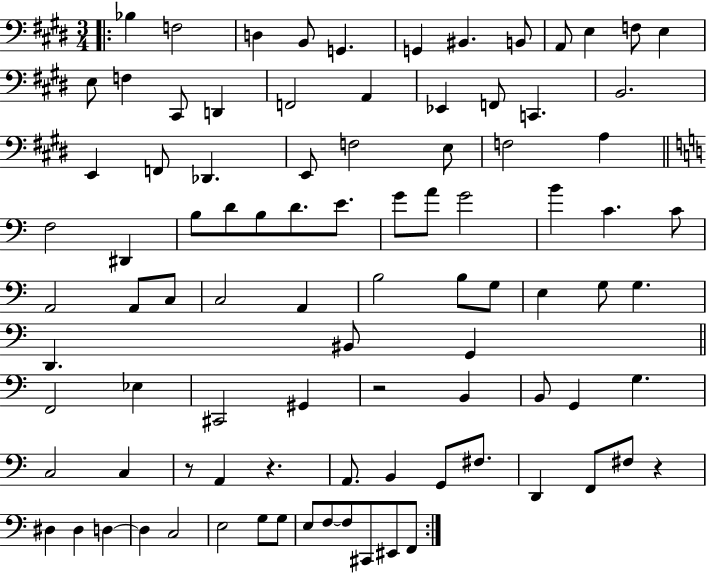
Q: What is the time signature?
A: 3/4